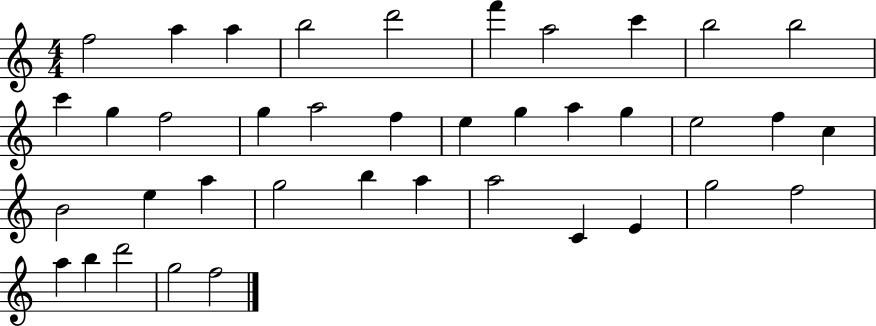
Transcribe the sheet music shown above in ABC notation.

X:1
T:
M:4/4
L:1/8
K:C
f4 a2 a2 | b4 d'4 | f'2 a4 c'2 | b4 b4 |
c'2 g2 f4 | g2 a4 f2 | e2 g2 a2 g2 | e4 f2 c2 |
B4 e2 a2 | g4 b2 a2 | a4 C2 E2 | g4 f4 |
a2 b2 d'4 | g4 f4 |]